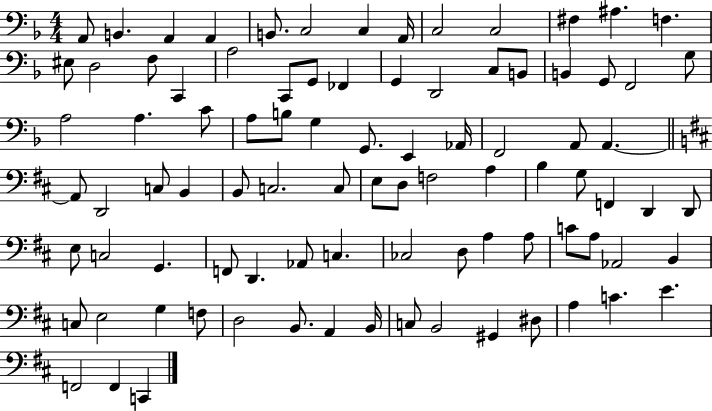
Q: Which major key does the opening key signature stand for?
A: F major